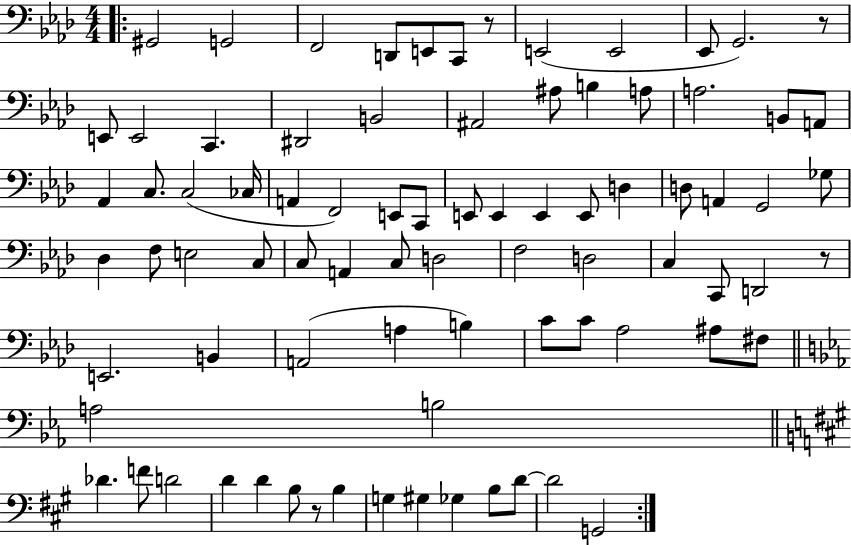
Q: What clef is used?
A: bass